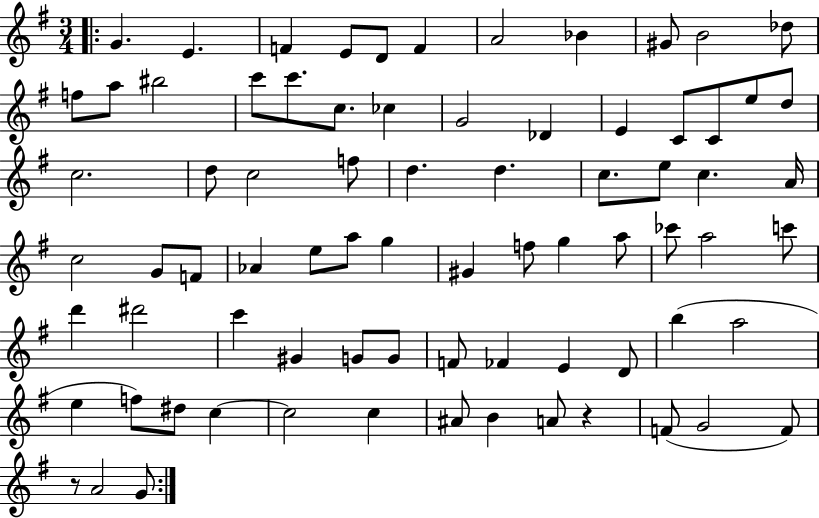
X:1
T:
M:3/4
L:1/8
K:G
|: G3 E3 | =F2 E D =F2 | A4 _B2 | ^G B4 _d |
=f a ^b4 | c' c'3/2 c3/2 _c2 | G4 _D2 | E2 C C e d |
c6 | d c4 =f | d3 d3 | c3/2 e c3 A/2 |
c4 G =F | _A2 e =a g2 | ^G2 =f =g2 a | _c' a4 =c' |
d'2 ^d'4 | c'2 ^G2 =G =G | =F _F2 E2 D | (b2 a4 |
e2 =f) ^d c2- | c4 c2 | ^A B2 =A z2 | (=F G4 =F) |
z A4 G :|